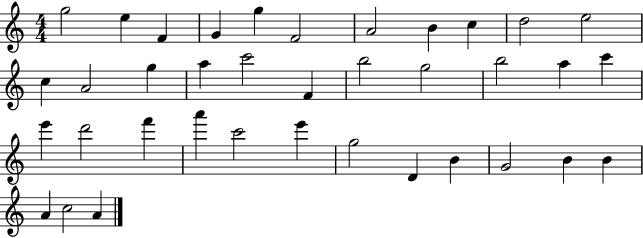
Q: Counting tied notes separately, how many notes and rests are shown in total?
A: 37